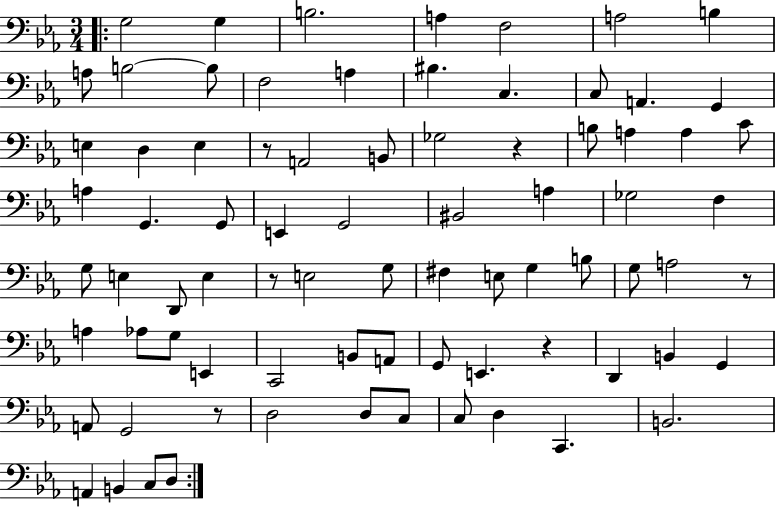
{
  \clef bass
  \numericTimeSignature
  \time 3/4
  \key ees \major
  \repeat volta 2 { \bar ".|:" g2 g4 | b2. | a4 f2 | a2 b4 | \break a8 b2~ b8 | f2 a4 | bis4. c4. | c8 a,4. g,4 | \break e4 d4 e4 | r8 a,2 b,8 | ges2 r4 | b8 a4 a4 c'8 | \break a4 g,4. g,8 | e,4 g,2 | bis,2 a4 | ges2 f4 | \break g8 e4 d,8 e4 | r8 e2 g8 | fis4 e8 g4 b8 | g8 a2 r8 | \break a4 aes8 g8 e,4 | c,2 b,8 a,8 | g,8 e,4. r4 | d,4 b,4 g,4 | \break a,8 g,2 r8 | d2 d8 c8 | c8 d4 c,4. | b,2. | \break a,4 b,4 c8 d8 | }
}